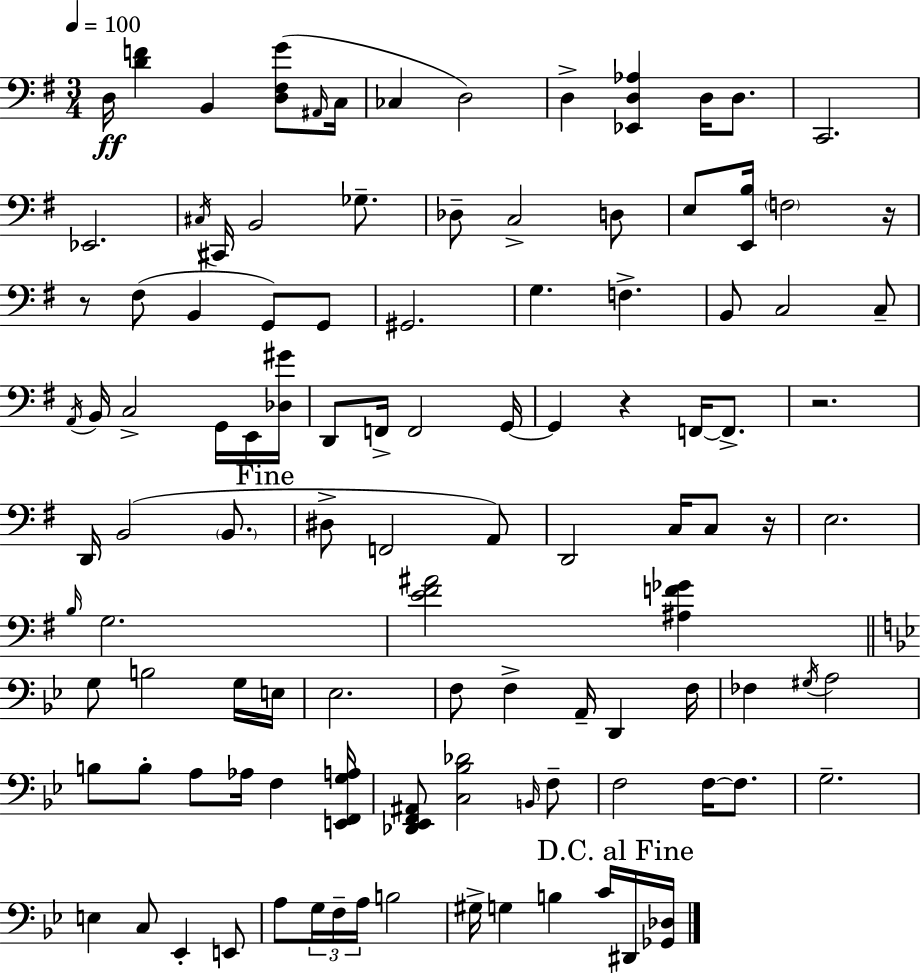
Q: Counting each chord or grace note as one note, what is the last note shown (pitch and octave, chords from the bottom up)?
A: [Gb2,Db3]